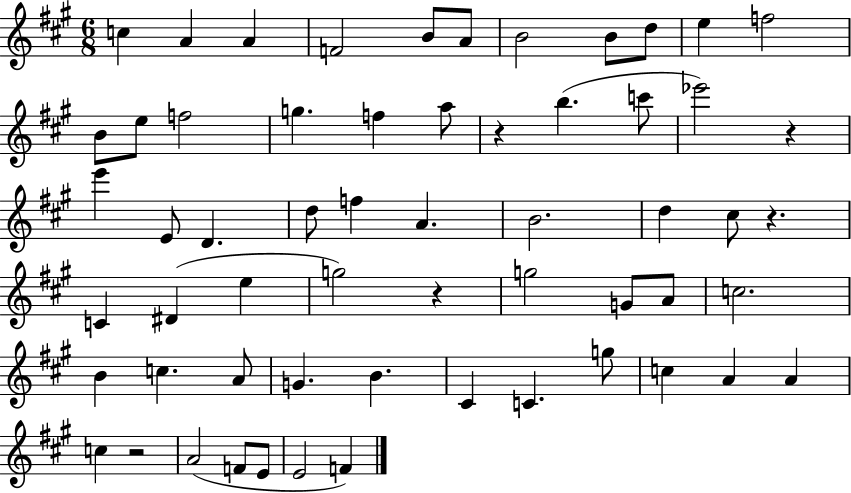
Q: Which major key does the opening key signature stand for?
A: A major